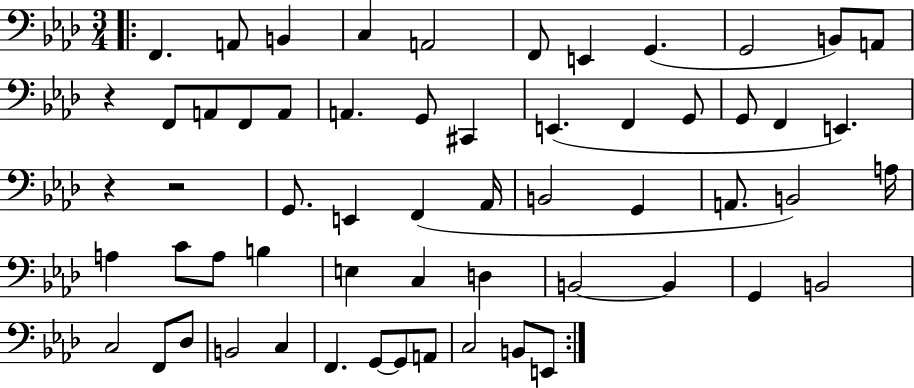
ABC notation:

X:1
T:
M:3/4
L:1/8
K:Ab clef=bass
|: F,,3 =A,, =B,,2 | C,2 =A,,4 | F,, =E,,2 (G,,3 | G,,4 =B,,) =A,, |
z2 F,, =A,, F,, =A,, | =A,,3 G,, ^C,,2 | (=E,,3 F,,2 G,, | G,, F,,2 =E,,3) |
z2 z4 | G,,3/2 =E,,2 (F,,2 A,,/2 | =B,,4 G,,2 | =A,,3/2 =B,,4) =A,/2 |
=A,2 C =A, =B,2 | =E,2 C,2 =D,2 | =B,,4- =B,,2 | G,,2 =B,,4 |
C,4 F,, D, | =B,,4 C,2 | F,,3 G,,- G,, =A,, | C,4 =B,, =E,, :|